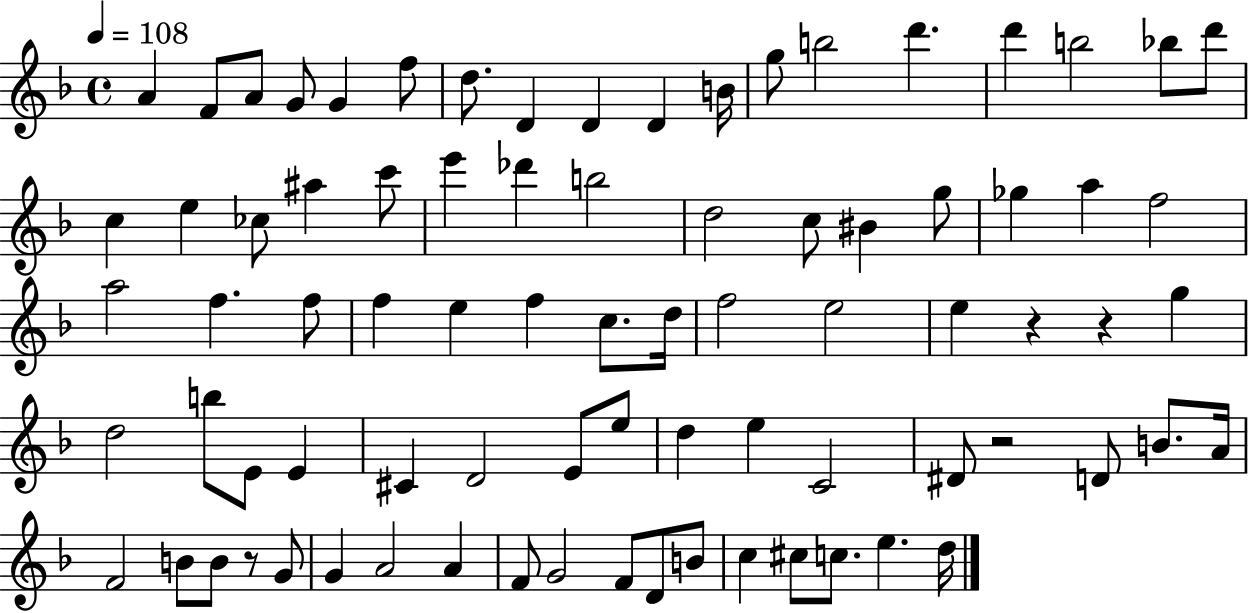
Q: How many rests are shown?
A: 4